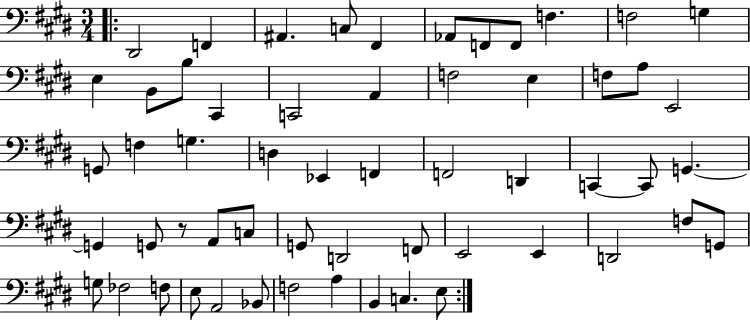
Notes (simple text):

D#2/h F2/q A#2/q. C3/e F#2/q Ab2/e F2/e F2/e F3/q. F3/h G3/q E3/q B2/e B3/e C#2/q C2/h A2/q F3/h E3/q F3/e A3/e E2/h G2/e F3/q G3/q. D3/q Eb2/q F2/q F2/h D2/q C2/q C2/e G2/q. G2/q G2/e R/e A2/e C3/e G2/e D2/h F2/e E2/h E2/q D2/h F3/e G2/e G3/e Fb3/h F3/e E3/e A2/h Bb2/e F3/h A3/q B2/q C3/q. E3/e